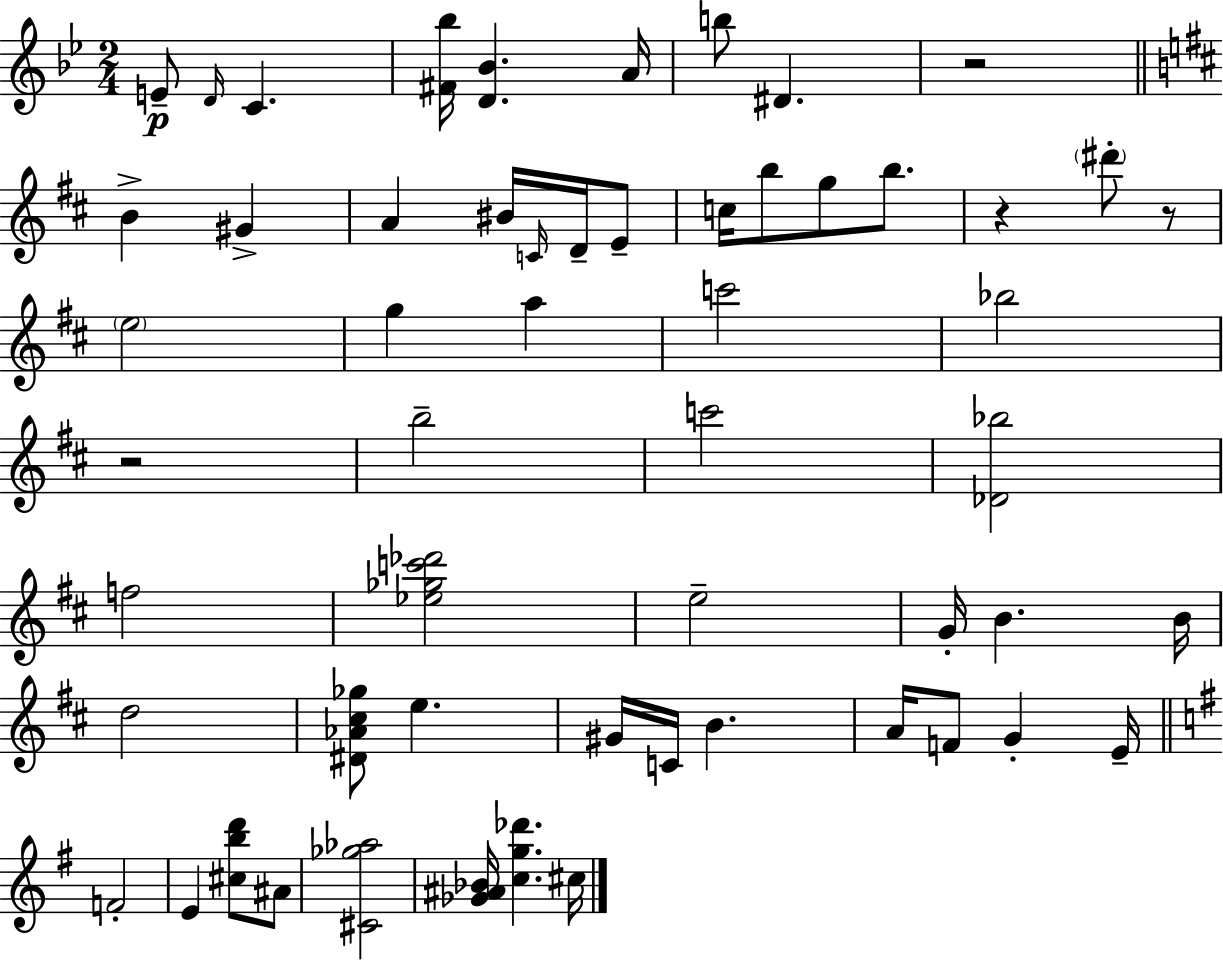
X:1
T:
M:2/4
L:1/8
K:Bb
!p!!tenuto!=E {D/2} C3 | [^Fb]/2 [DB]3 A/2 | =b ^D3 | z4 ||
K:Bm
!accent!B2 !accent!^G2 | A2 ^B/2 {=C/2} !tenuto!D/2 !tenuto!E | =c/2 b g b3/2 | z2 .^d' z |
e4 | g2 a2 | =c'4 | _b4 |
z4 | !tenuto!b4 | =c'4 | [_D_b]4 |
=f4 | [_e_g=c'_d']4 | !tenuto!e4 | .G/2 B3 B/2 |
d4 | [^D_Ac_g] e3 | ^G/2 =C/2 B3 | A/2 =F .G2 !tenuto!E/2 ||
K:G
.=F4 | E2 [^cbd'] ^A | [^C_g_a]4 | [_G^A_B]/2 [c=g_d']3 ^c/2 |]